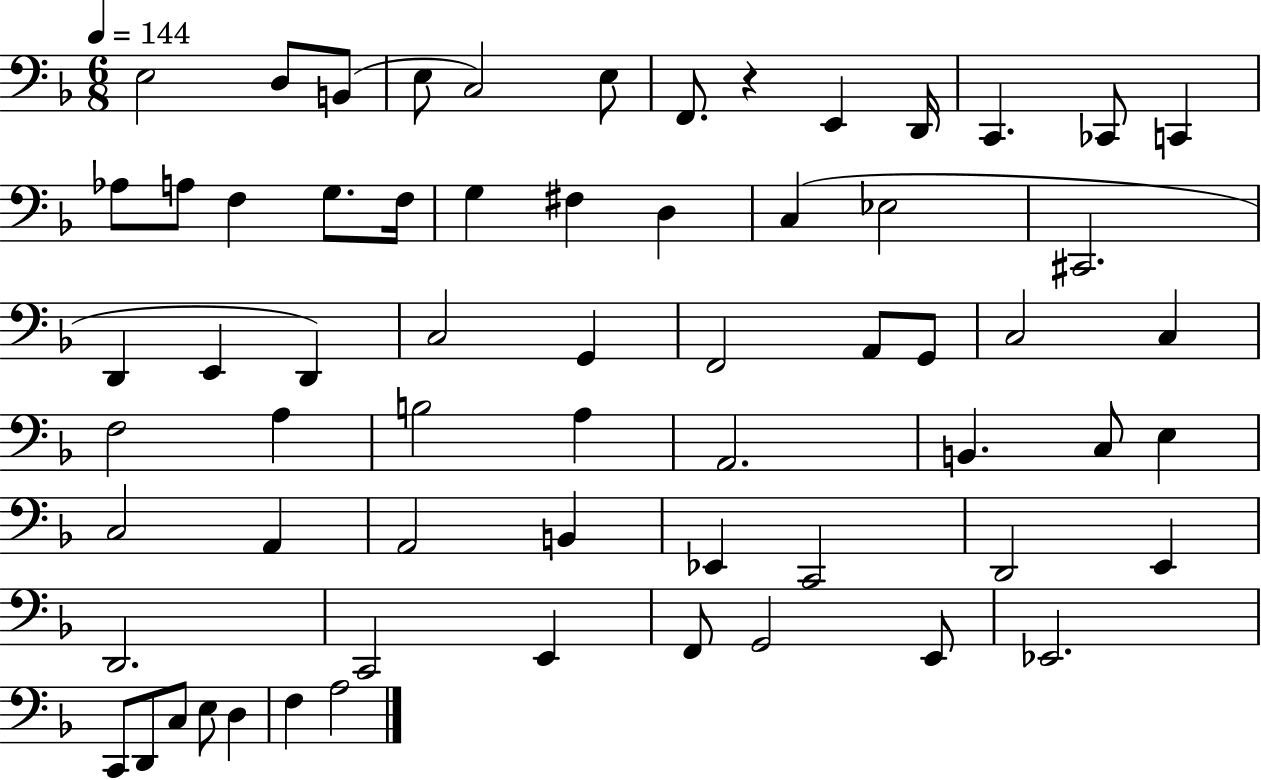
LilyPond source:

{
  \clef bass
  \numericTimeSignature
  \time 6/8
  \key f \major
  \tempo 4 = 144
  e2 d8 b,8( | e8 c2) e8 | f,8. r4 e,4 d,16 | c,4. ces,8 c,4 | \break aes8 a8 f4 g8. f16 | g4 fis4 d4 | c4( ees2 | cis,2. | \break d,4 e,4 d,4) | c2 g,4 | f,2 a,8 g,8 | c2 c4 | \break f2 a4 | b2 a4 | a,2. | b,4. c8 e4 | \break c2 a,4 | a,2 b,4 | ees,4 c,2 | d,2 e,4 | \break d,2. | c,2 e,4 | f,8 g,2 e,8 | ees,2. | \break c,8 d,8 c8 e8 d4 | f4 a2 | \bar "|."
}